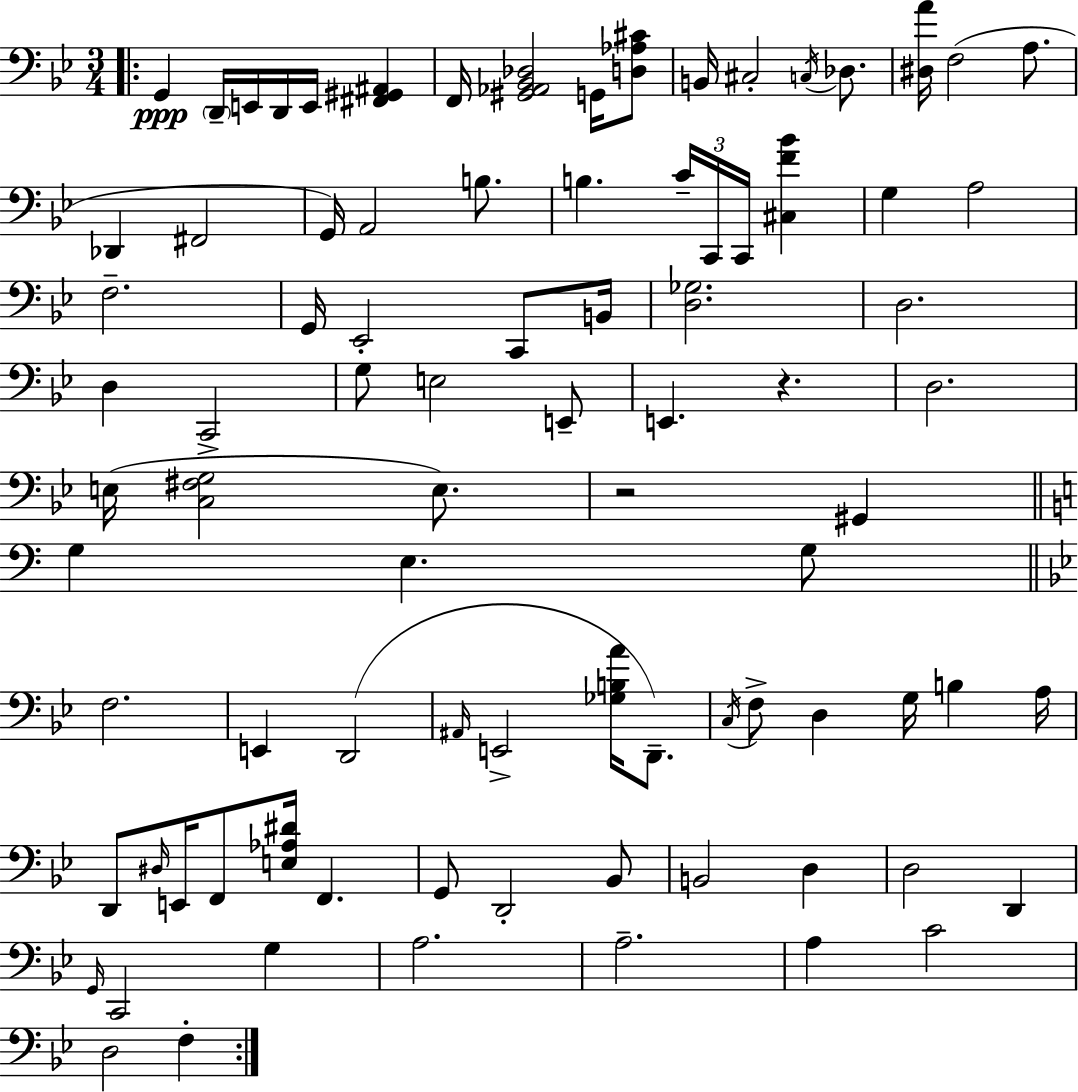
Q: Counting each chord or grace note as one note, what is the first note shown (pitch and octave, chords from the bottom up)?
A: G2